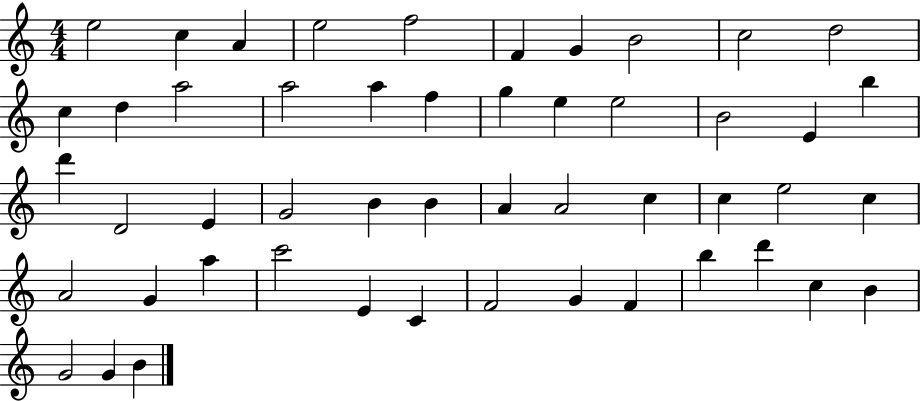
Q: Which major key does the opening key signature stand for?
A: C major